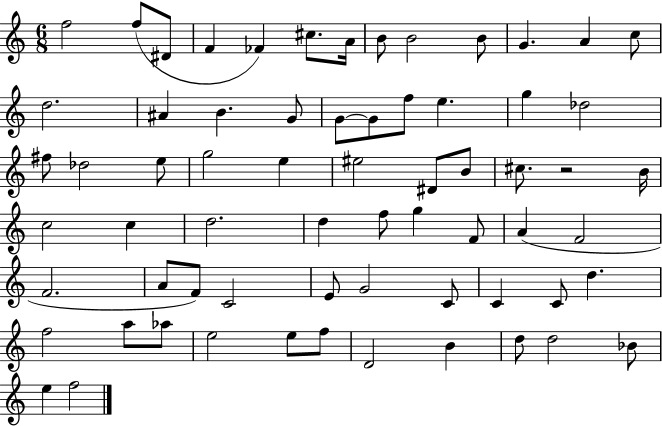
F5/h F5/e D#4/e F4/q Fb4/q C#5/e. A4/s B4/e B4/h B4/e G4/q. A4/q C5/e D5/h. A#4/q B4/q. G4/e G4/e G4/e F5/e E5/q. G5/q Db5/h F#5/e Db5/h E5/e G5/h E5/q E#5/h D#4/e B4/e C#5/e. R/h B4/s C5/h C5/q D5/h. D5/q F5/e G5/q F4/e A4/q F4/h F4/h. A4/e F4/e C4/h E4/e G4/h C4/e C4/q C4/e D5/q. F5/h A5/e Ab5/e E5/h E5/e F5/e D4/h B4/q D5/e D5/h Bb4/e E5/q F5/h